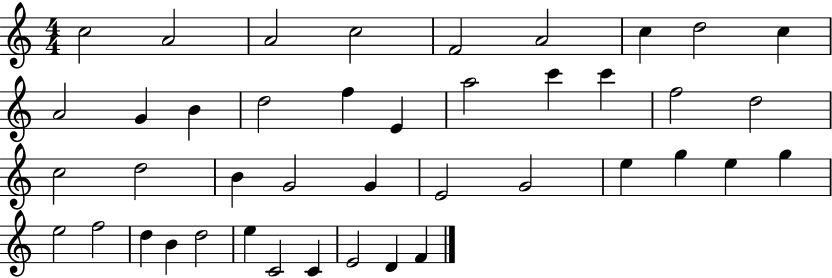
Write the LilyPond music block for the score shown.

{
  \clef treble
  \numericTimeSignature
  \time 4/4
  \key c \major
  c''2 a'2 | a'2 c''2 | f'2 a'2 | c''4 d''2 c''4 | \break a'2 g'4 b'4 | d''2 f''4 e'4 | a''2 c'''4 c'''4 | f''2 d''2 | \break c''2 d''2 | b'4 g'2 g'4 | e'2 g'2 | e''4 g''4 e''4 g''4 | \break e''2 f''2 | d''4 b'4 d''2 | e''4 c'2 c'4 | e'2 d'4 f'4 | \break \bar "|."
}